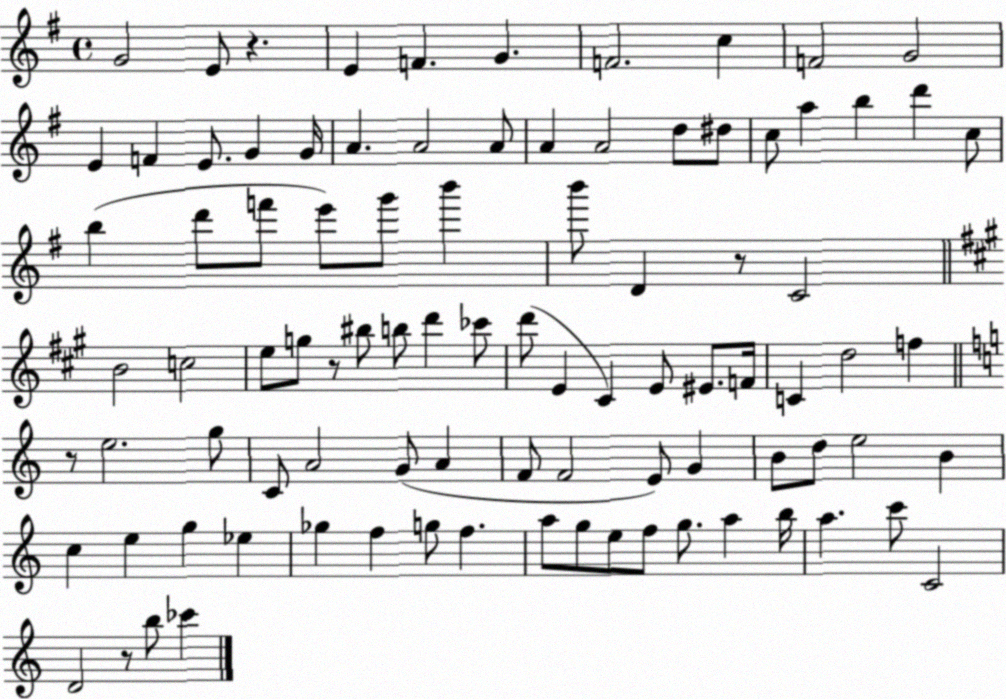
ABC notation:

X:1
T:
M:C
L:1/8
K:G
G4 E z3 | E2 =F3 G3 | =F6 c2 | =F4 G4 |
E2 =F2 E3/2 G2 G/2 | A3 A4 A | A2 A4 d ^d | c a2 b2 d'2 c |
(b2 d' =f' e') g' b'2 | b' D2 z C4 ||
K:A
B4 =c4 | e =g z ^b =b d'2 _c' | (d' E2 C2) E ^E3/2 =F/2 | =C2 d4 =f2 ||
K:C
z e6 g | C A4 (G A2 | F F4 E) G2 | B d e4 B2 |
c2 e2 g2 _e2 | _g2 f2 =g f3 | a g e f g3/2 a2 b/2 | a3 c' C4 |
D4 z b _c'2 |]